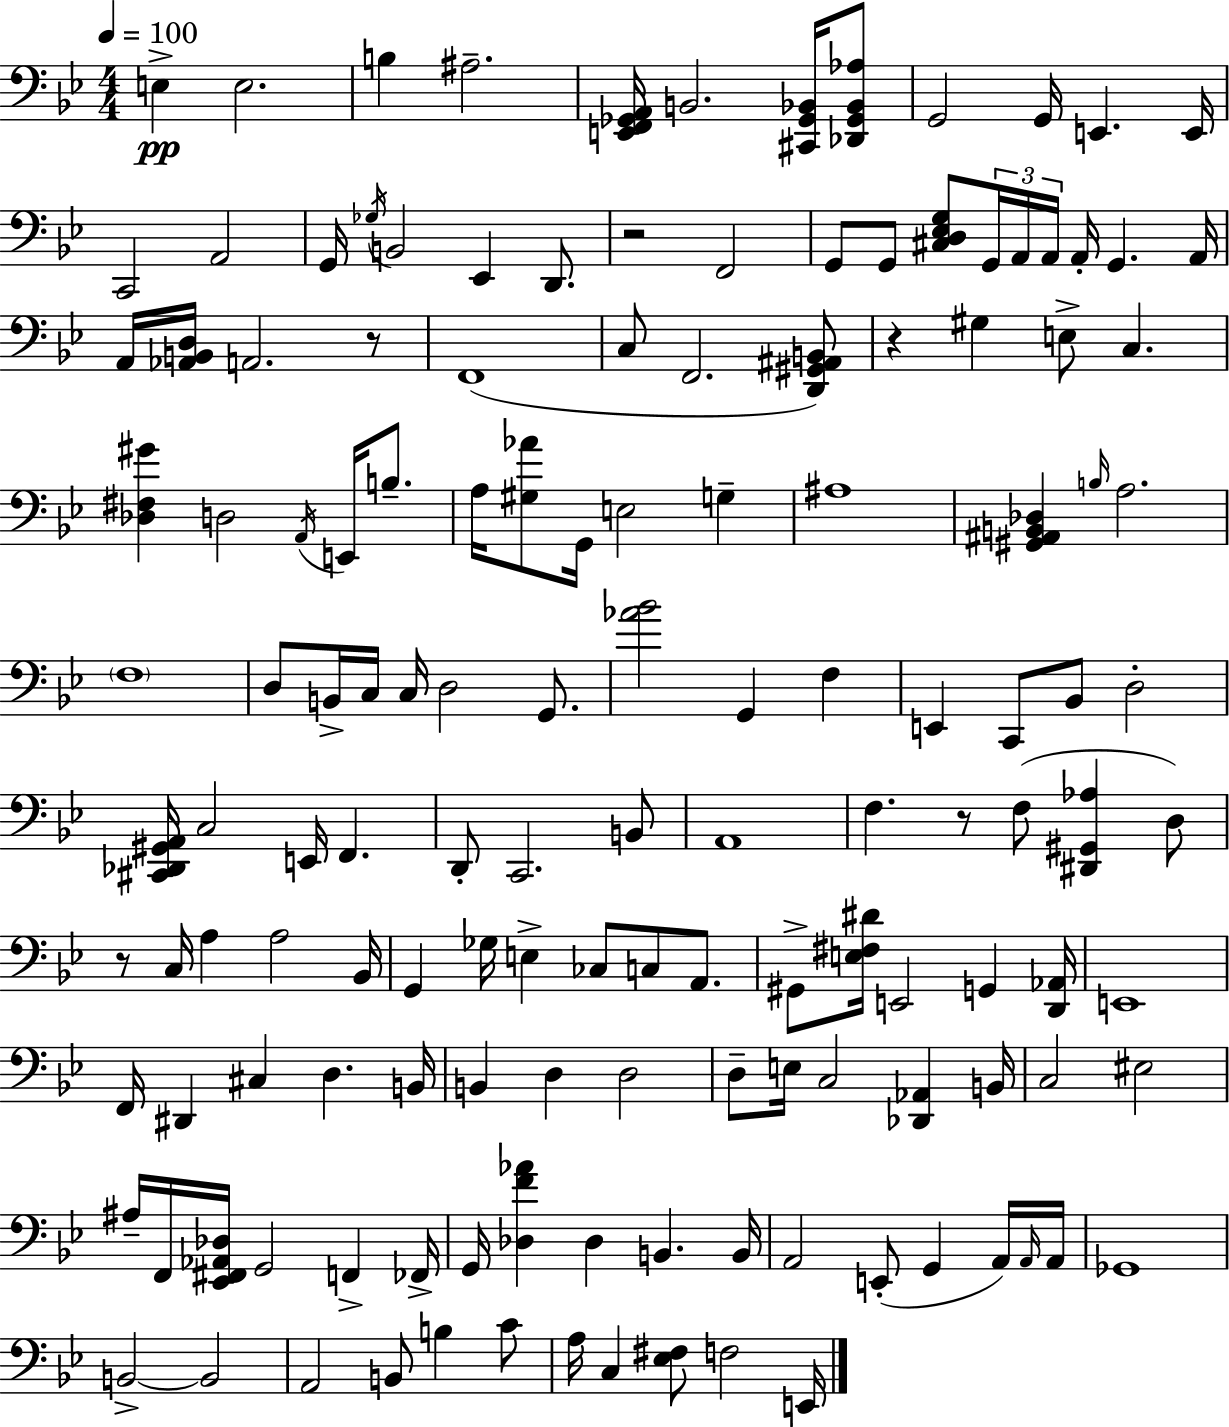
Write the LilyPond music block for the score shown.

{
  \clef bass
  \numericTimeSignature
  \time 4/4
  \key g \minor
  \tempo 4 = 100
  e4->\pp e2. | b4 ais2.-- | <e, f, ges, a,>16 b,2. <cis, ges, bes,>16 <des, ges, bes, aes>8 | g,2 g,16 e,4. e,16 | \break c,2 a,2 | g,16 \acciaccatura { ges16 } b,2 ees,4 d,8. | r2 f,2 | g,8 g,8 <cis d ees g>8 \tuplet 3/2 { g,16 a,16 a,16 } a,16-. g,4. a,16 | \break a,16 <aes, b, d>16 a,2. r8 | f,1( | c8 f,2. <d, gis, ais, b,>8) | r4 gis4 e8-> c4. | \break <des fis gis'>4 d2 \acciaccatura { a,16 } e,16 b8.-- | a16 <gis aes'>8 g,16 e2 g4-- | ais1 | <gis, ais, b, des>4 \grace { b16 } a2. | \break \parenthesize f1 | d8 b,16-> c16 c16 d2 g,8. | <aes' bes'>2 g,4 f4 | e,4 c,8 bes,8 d2-. | \break <cis, des, gis, a,>16 c2 e,16 f,4. | d,8-. c,2. b,8 | a,1 | f4. r8 f8( <dis, gis, aes>4 d8) | \break r8 c16 a4 a2 bes,16 | g,4 ges16 e4-> ces8 c8 a,8. | gis,8-> <e fis dis'>16 e,2 g,4 <d, aes,>16 | e,1 | \break f,16 dis,4 cis4 d4. b,16 | b,4 d4 d2 | d8-- e16 c2 <des, aes,>4 b,16 | c2 eis2 | \break ais16-- f,16 <ees, fis, aes, des>16 g,2 f,4-> fes,16-> | g,16 <des f' aes'>4 des4 b,4. b,16 | a,2 e,8-.( g,4 a,16) \grace { a,16 } a,16 | ges,1 | \break b,2->~ b,2 | a,2 b,8 b4 c'8 | a16 c4 <ees fis>8 f2 e,16 | \bar "|."
}